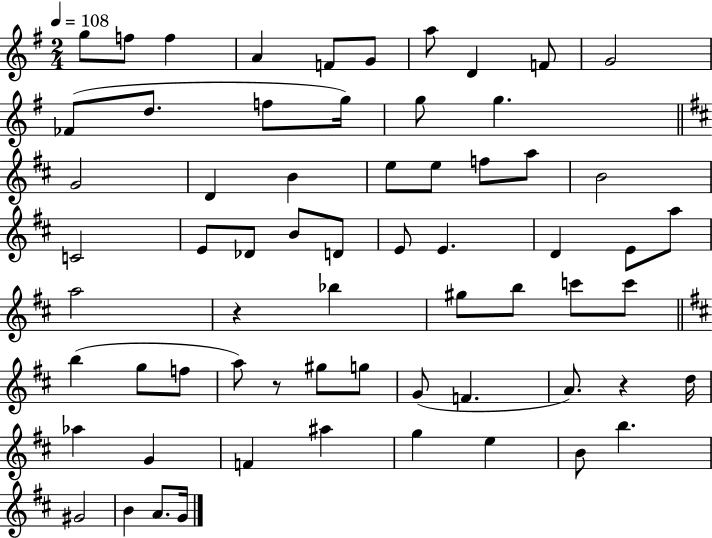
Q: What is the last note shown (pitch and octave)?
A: G4